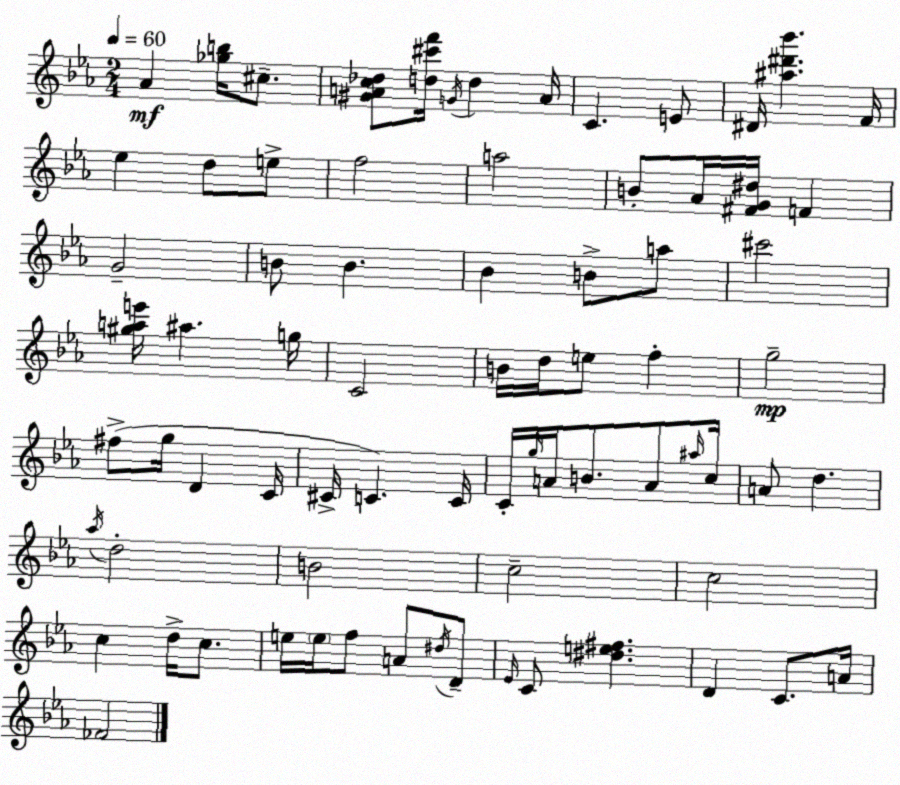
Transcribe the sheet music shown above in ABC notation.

X:1
T:
M:2/4
L:1/8
Q:1/4=60
K:Cm
!mf!A2 [_g=b]/2 !tenuto!^c3/2 | [^G=Ac_d] [=d^c'f']/2 {/=G/2} =d2 =A/2 | C3 =E | ^D/2 [^a^d'b']3 F/2 |
e2 d !accent!=e | f4 | =a4 | .=B A/2 [^FG^d]/2 =F2 |
!tenuto!G4 | =B =B3 | B2 !accent!=B =a | ^c'4 |
[^g=a=e']/2 ^a3 =g/2 | C4 | =B/2 d/2 =e .f2 | !mp!!tenuto!g4 |
(!accent!^f g/2 D2 C/2 | !accent!^C/2 =C3) =C/2 | .C/2 {g/2} =A/2 =B3/2 =A {^a/2} c/2 | =A d3 |
{/a/2} .d4 | =B4 | !tenuto!c4 | c4 |
c2 !accent!d/2 c3/2 | =e/2 =e/2 f =A {/^d/2} !tenuto!=D | {E/2} C [^d=e^f]3 | D2 C3/2 =A/2 |
_F4 |]